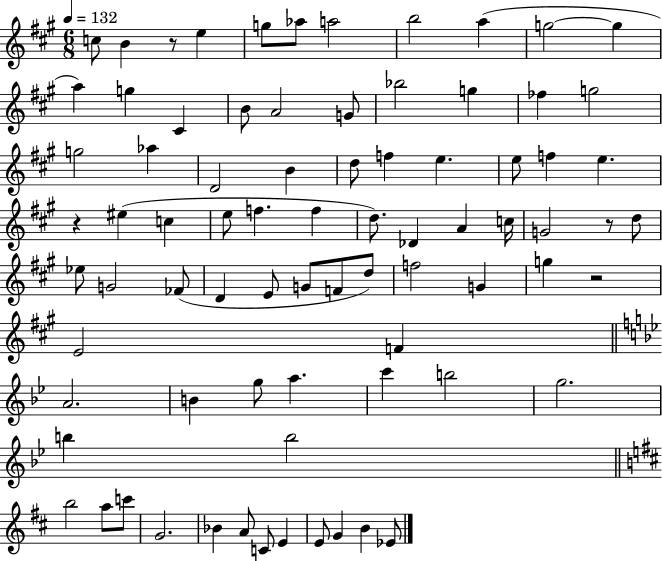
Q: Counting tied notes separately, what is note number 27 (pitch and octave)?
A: E5